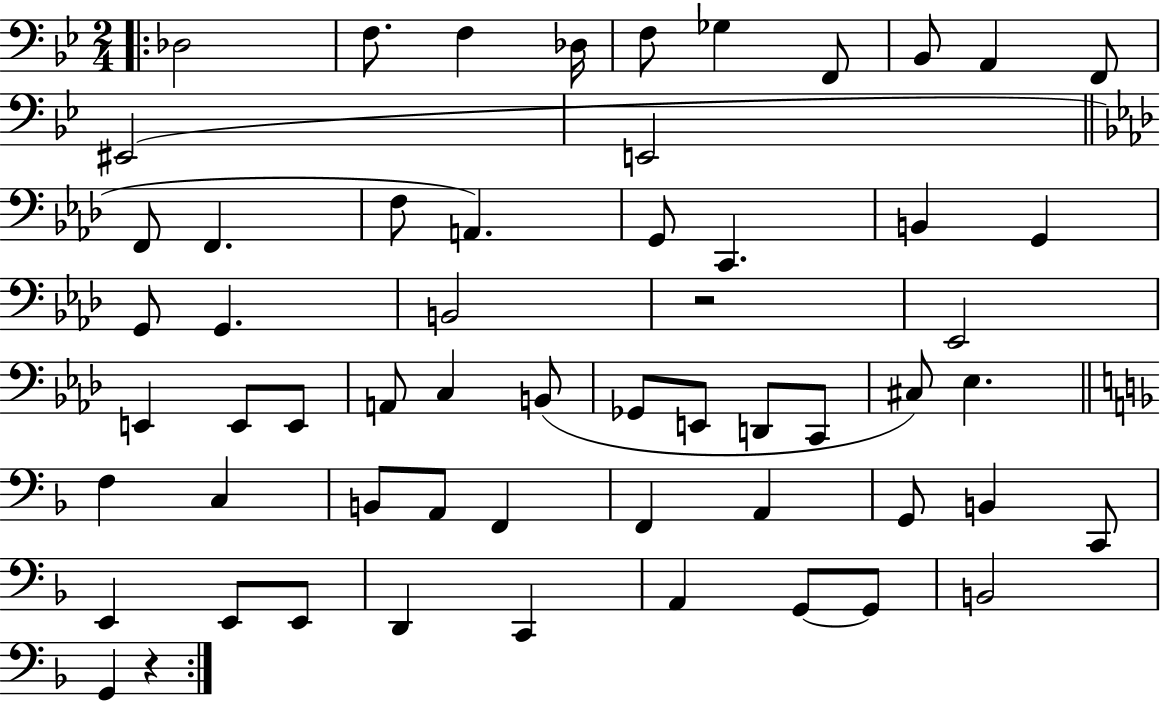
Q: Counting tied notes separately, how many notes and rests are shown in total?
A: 58